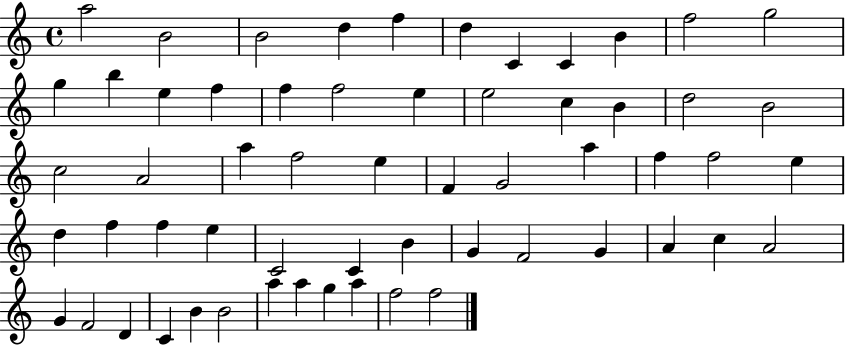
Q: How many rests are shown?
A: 0